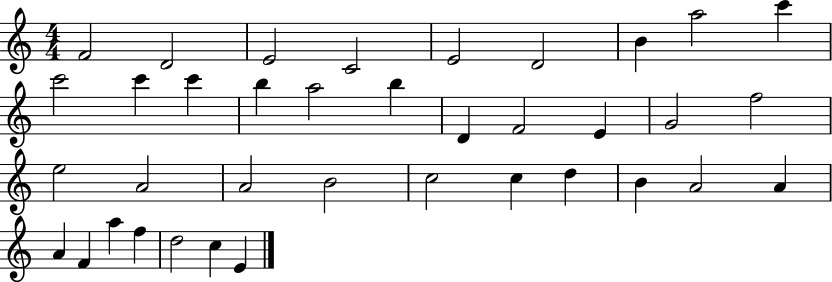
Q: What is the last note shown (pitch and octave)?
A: E4